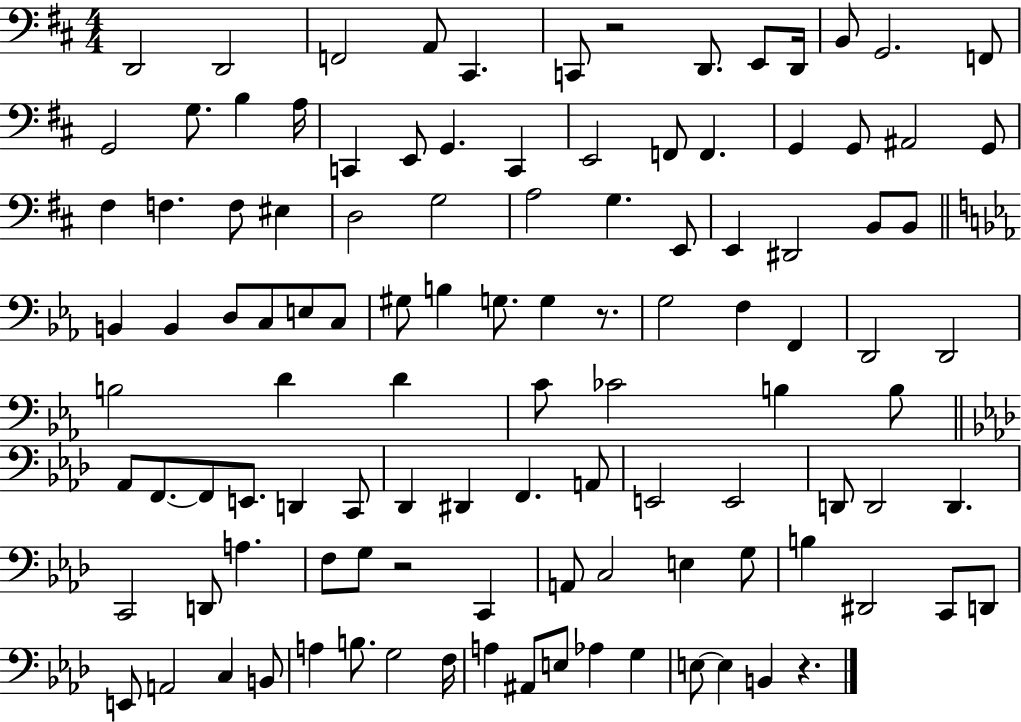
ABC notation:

X:1
T:
M:4/4
L:1/8
K:D clef=bass
D,,4 D,,4 | =F,,4 A,, C,,3 | =C,, z4 D,,3/2 E,, D,,/2 | B,, G,,6 =F,, |
G,,4 G,3/2 B,2 A,/2 | =C,,2 E,, G,,3 =C,,2 | E,,4 =F,, =F,,3 | G,,2 G,, ^A,,4 G,, |
F,2 =F,3 =F, ^E,2 | D,4 G,4 | A,4 G,3 E,, | E,,2 ^D,,4 B,, B,, ||
K:Eb clef=bass
=B,,2 =B,,2 D, C, =E, C, | ^G, =B,2 =G,3/2 =G,2 z3/2 | G,4 F,2 F,,2 | D,,4 D,,4 |
=B,4 D2 D2 | C _C4 =B,2 =B, ||
K:Ab clef=bass
A,, F,,3/2- F,, =E,,3/2 =D,,2 C,, | D,,2 ^D,,2 F,,3 =A,, | =E,,4 =E,,4 | =D,, =D,,4 =D,,3 |
C,,4 =D,, =A,3 | F, G, z4 C,,2 | =A,, C,4 =E,2 G, | =B,2 ^D,,4 C,, =D,, |
=E,, =A,,4 C,2 =B,, | =A,2 =B,3/2 G,4 F,/2 | =A,2 ^A,, =E, _A,2 G,2 | =E,- =E,2 =B,,2 z3 |]